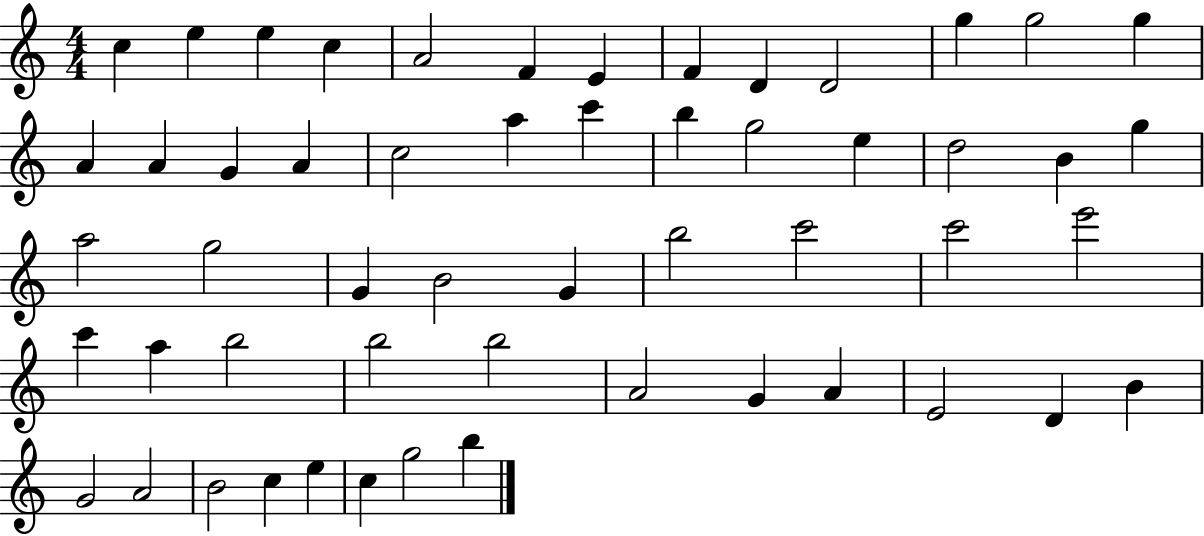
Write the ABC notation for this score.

X:1
T:
M:4/4
L:1/8
K:C
c2 e2 e2 c2 | A4 F2 E2 | F2 D2 D4 | g2 g4 g2 |
A2 A2 G2 A2 | c4 a2 c'2 | b2 g4 e2 | d4 B2 g2 |
a4 g4 | G2 B4 G2 | b4 c'4 | c'4 e'4 |
c'2 a2 b4 | b4 b4 | A4 G2 A2 | E4 D2 B2 |
G4 A4 | B4 c2 e2 | c2 g4 b2 |]